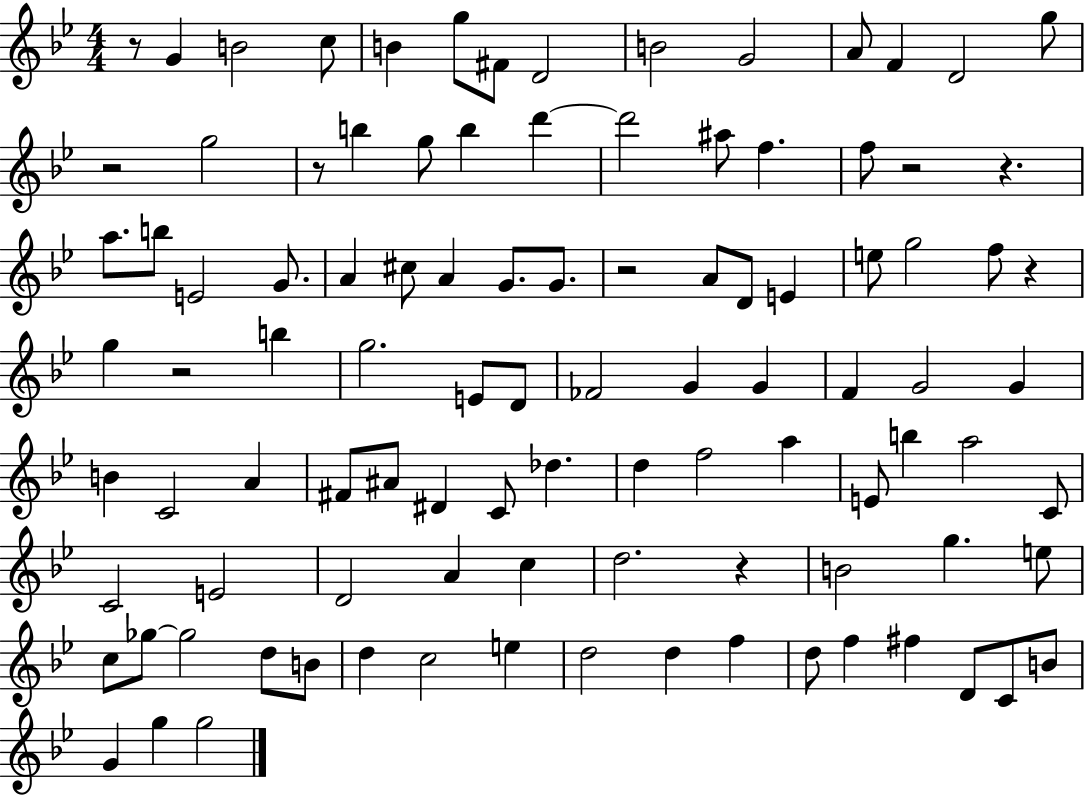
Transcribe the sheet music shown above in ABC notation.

X:1
T:
M:4/4
L:1/8
K:Bb
z G2 =B4 c | =B2 g ^F D4 | =B4 G4 | A F2 D4 g |
z4 g4 | z =b2 g =b2 d'2- | d'4 ^a f3 | f z4 z3 |
a3/2 =b =E4 G3/2 | A2 ^c A2 G3/2 G3/2 | z4 A D =E2 | =e g4 f z2 |
g2 z4 =b2 | g6 =E D | _F4 G2 G2 | F2 G4 G2 |
=B2 C4 A2 | ^F ^A ^D2 C _d3 | d2 f4 a2 | =E =b2 a4 C |
C4 =E4 | D4 A2 c2 | d6 z2 | =B4 g3 =e |
c _g- _g4 d =B | d2 c4 =e2 | d4 d2 f2 | d f2 ^f2 D C =B |
G2 g2 g4 |]